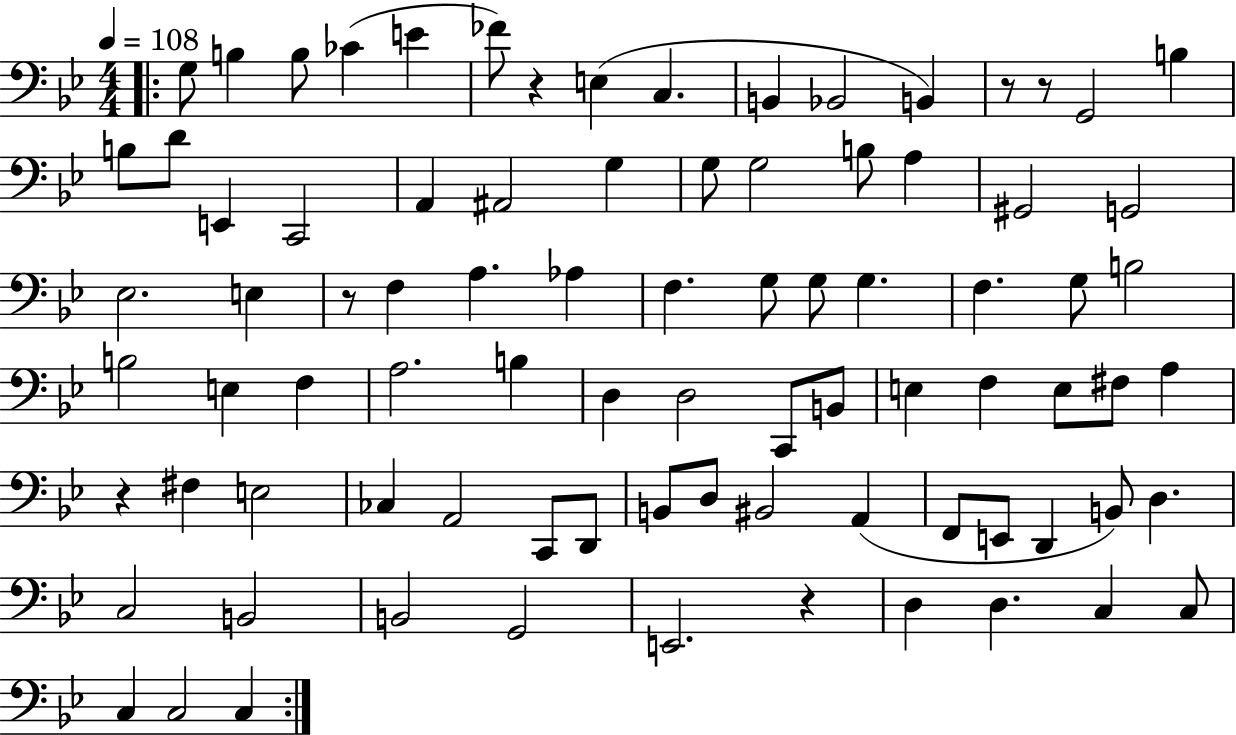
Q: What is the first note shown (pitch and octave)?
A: G3